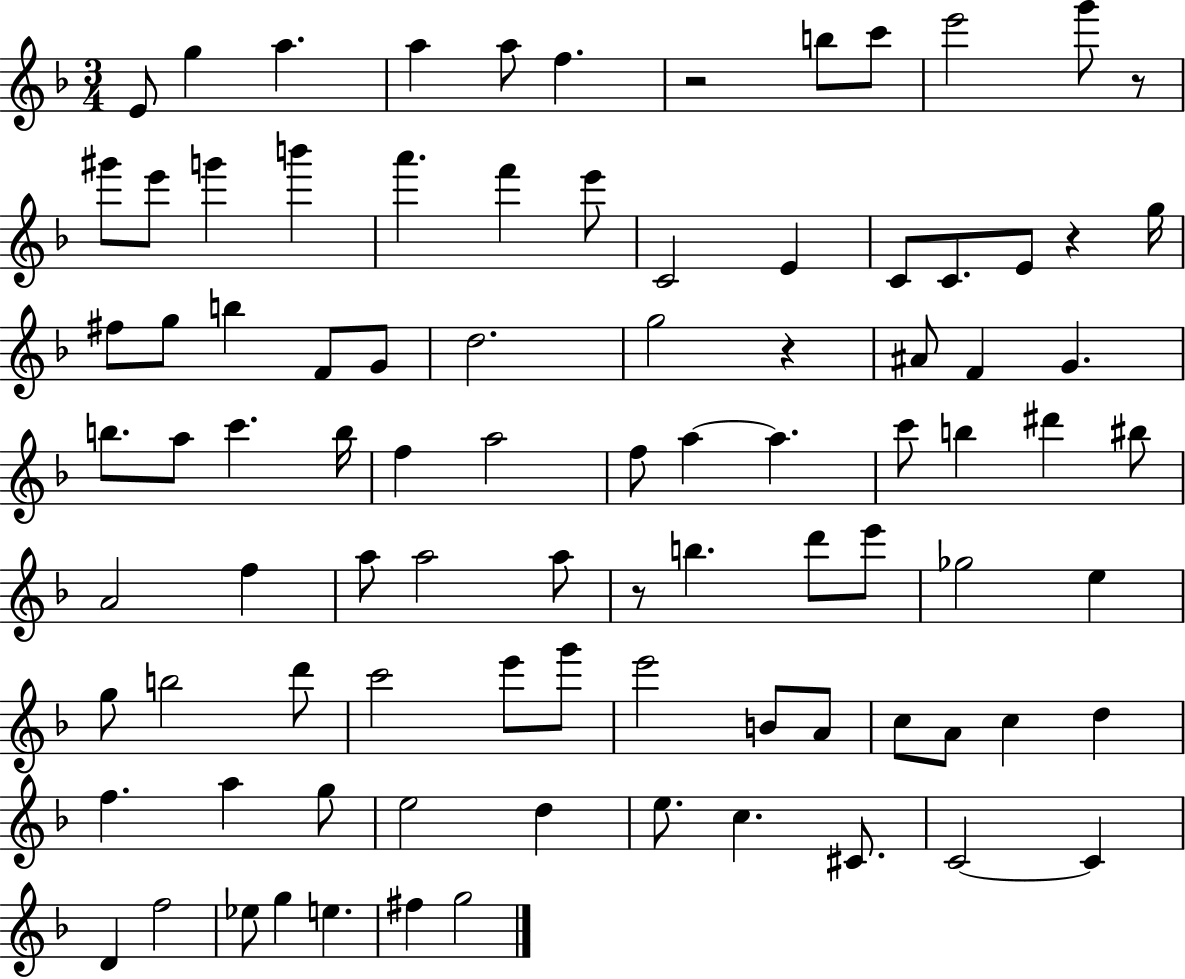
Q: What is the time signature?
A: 3/4